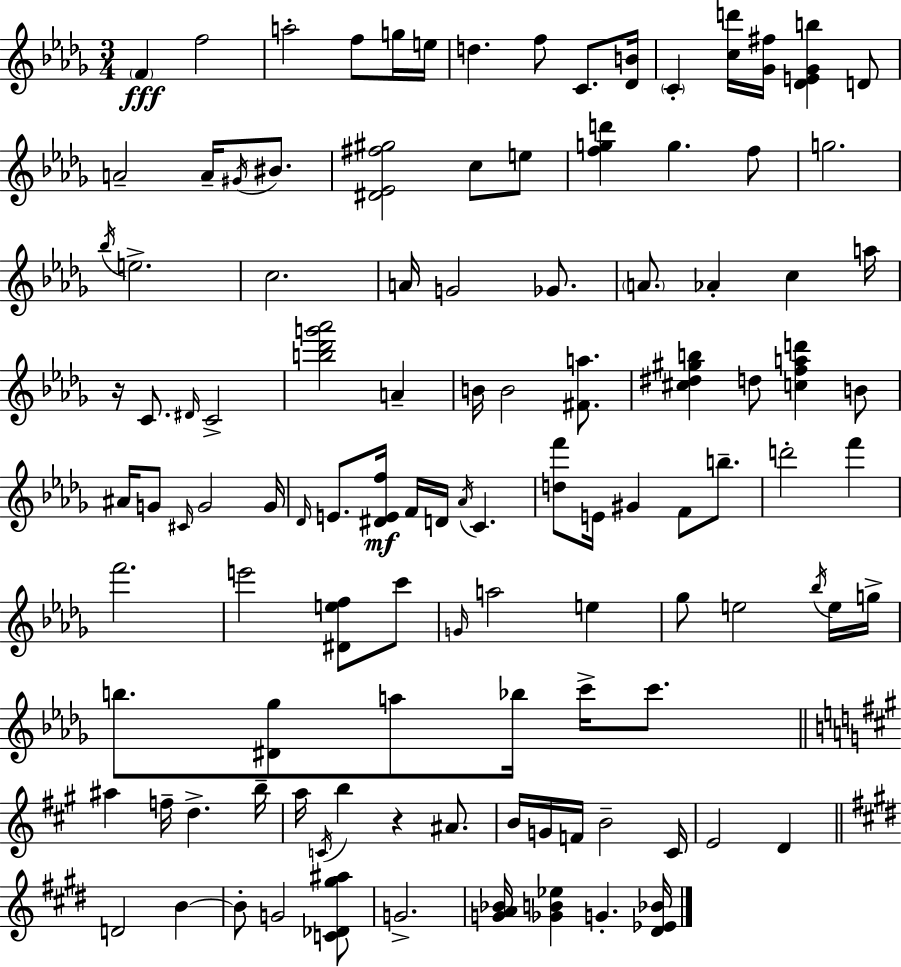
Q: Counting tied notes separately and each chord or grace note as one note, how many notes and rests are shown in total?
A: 112